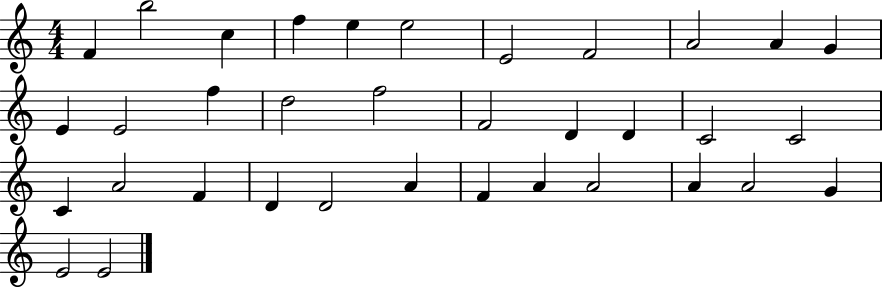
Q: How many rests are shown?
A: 0